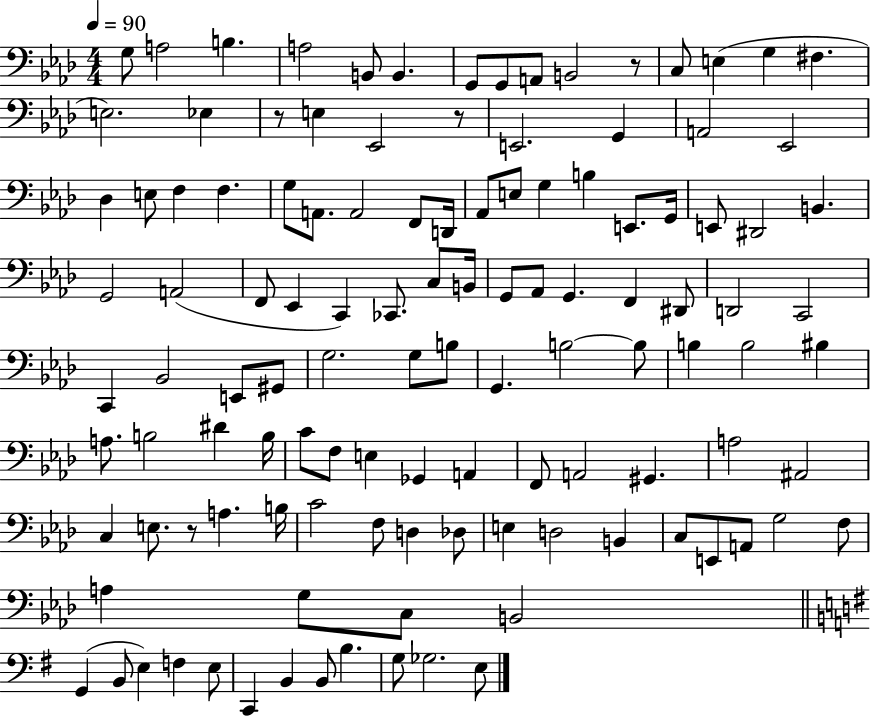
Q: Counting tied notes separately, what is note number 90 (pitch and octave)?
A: Db3